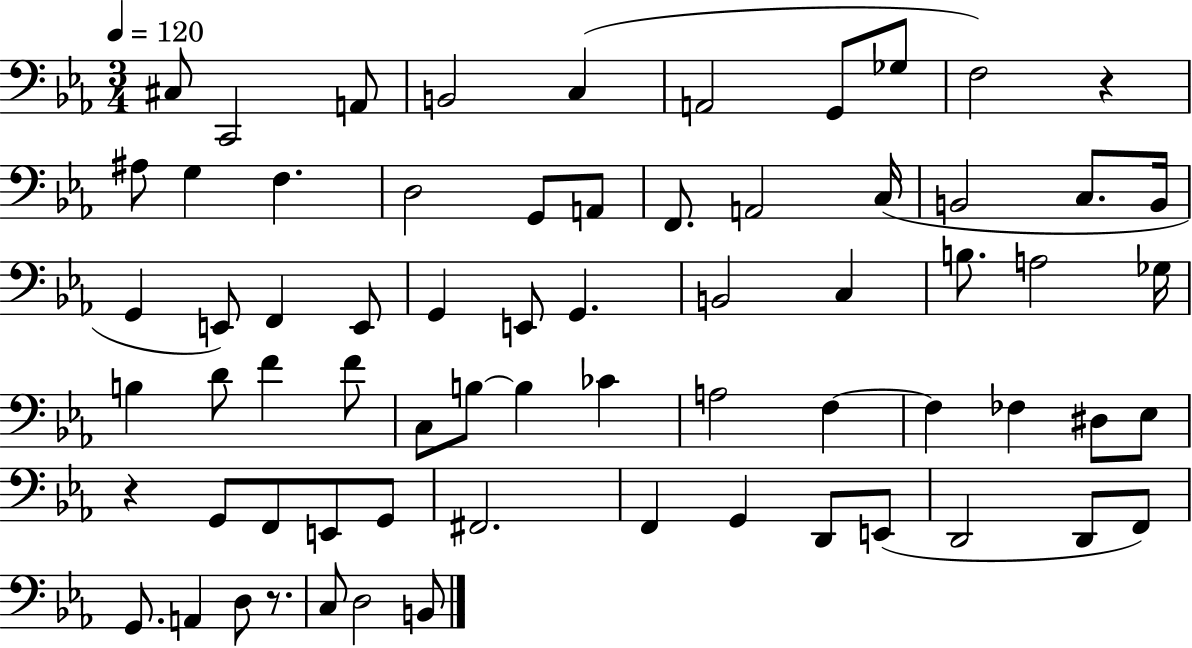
C#3/e C2/h A2/e B2/h C3/q A2/h G2/e Gb3/e F3/h R/q A#3/e G3/q F3/q. D3/h G2/e A2/e F2/e. A2/h C3/s B2/h C3/e. B2/s G2/q E2/e F2/q E2/e G2/q E2/e G2/q. B2/h C3/q B3/e. A3/h Gb3/s B3/q D4/e F4/q F4/e C3/e B3/e B3/q Cb4/q A3/h F3/q F3/q Fb3/q D#3/e Eb3/e R/q G2/e F2/e E2/e G2/e F#2/h. F2/q G2/q D2/e E2/e D2/h D2/e F2/e G2/e. A2/q D3/e R/e. C3/e D3/h B2/e